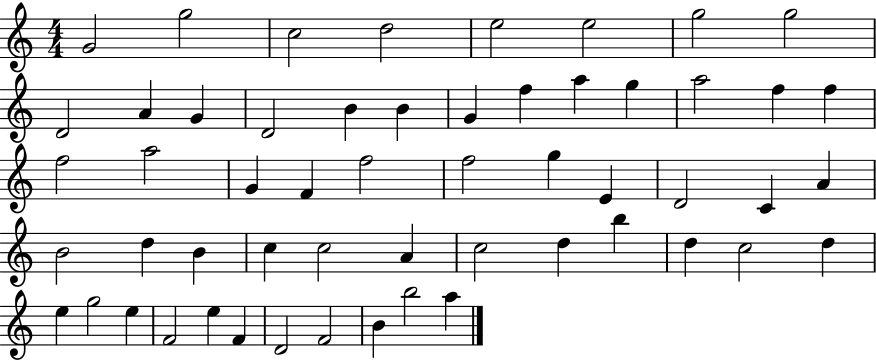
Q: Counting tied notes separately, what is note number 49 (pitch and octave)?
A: E5